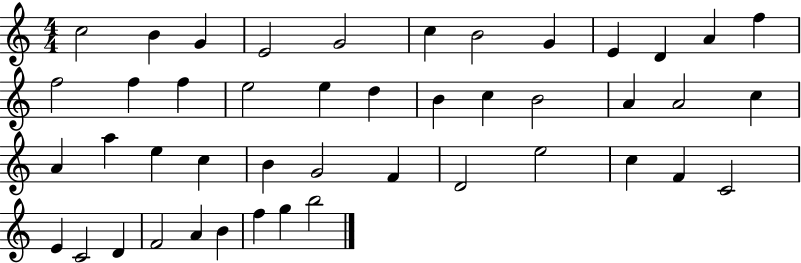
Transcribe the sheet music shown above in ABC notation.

X:1
T:
M:4/4
L:1/8
K:C
c4 B2 G2 | E4 G4 | c2 B4 G2 | E2 D2 A2 f2 |
f4 f2 f2 | e4 e2 d2 | B2 c2 B4 | A2 A4 c2 |
A2 a2 e2 c2 | B2 G4 F2 | D4 e4 | c2 F2 C4 |
E2 C4 D2 | F4 A2 B2 | f2 g2 b4 |]